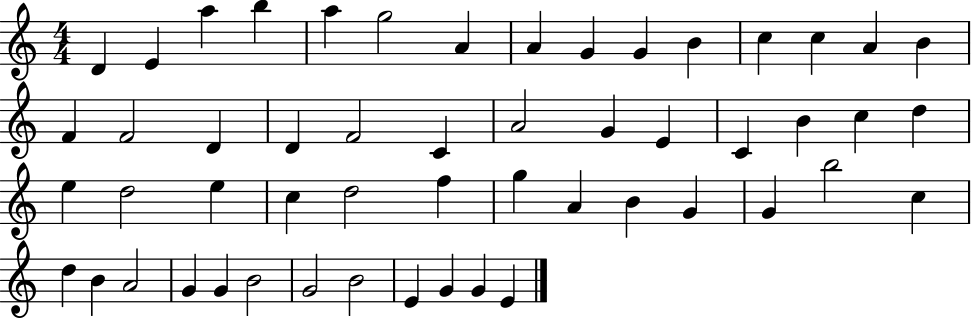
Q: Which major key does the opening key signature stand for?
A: C major